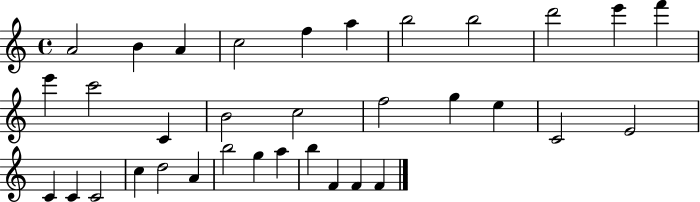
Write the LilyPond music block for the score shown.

{
  \clef treble
  \time 4/4
  \defaultTimeSignature
  \key c \major
  a'2 b'4 a'4 | c''2 f''4 a''4 | b''2 b''2 | d'''2 e'''4 f'''4 | \break e'''4 c'''2 c'4 | b'2 c''2 | f''2 g''4 e''4 | c'2 e'2 | \break c'4 c'4 c'2 | c''4 d''2 a'4 | b''2 g''4 a''4 | b''4 f'4 f'4 f'4 | \break \bar "|."
}